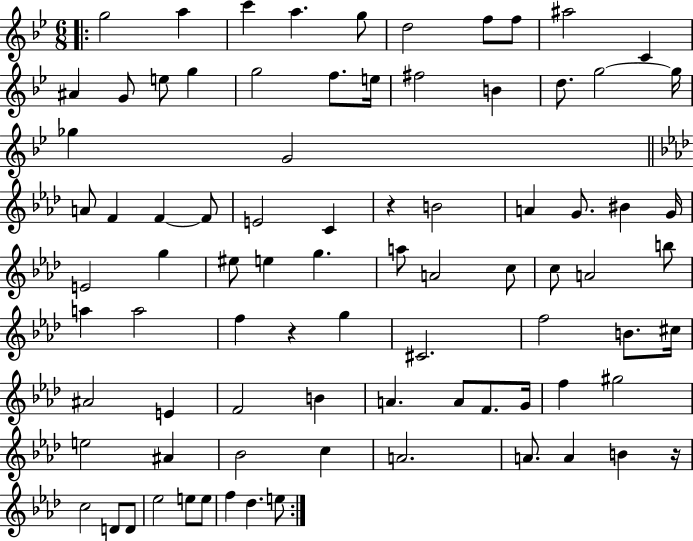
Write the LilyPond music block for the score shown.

{
  \clef treble
  \numericTimeSignature
  \time 6/8
  \key bes \major
  \repeat volta 2 { \bar ".|:" g''2 a''4 | c'''4 a''4. g''8 | d''2 f''8 f''8 | ais''2 c'4 | \break ais'4 g'8 e''8 g''4 | g''2 f''8. e''16 | fis''2 b'4 | d''8. g''2~ g''16 | \break ges''4 g'2 | \bar "||" \break \key aes \major a'8 f'4 f'4~ f'8 | e'2 c'4 | r4 b'2 | a'4 g'8. bis'4 g'16 | \break e'2 g''4 | eis''8 e''4 g''4. | a''8 a'2 c''8 | c''8 a'2 b''8 | \break a''4 a''2 | f''4 r4 g''4 | cis'2. | f''2 b'8. cis''16 | \break ais'2 e'4 | f'2 b'4 | a'4. a'8 f'8. g'16 | f''4 gis''2 | \break e''2 ais'4 | bes'2 c''4 | a'2. | a'8. a'4 b'4 r16 | \break c''2 d'8 d'8 | ees''2 e''8 e''8 | f''4 des''4. e''8 | }
}